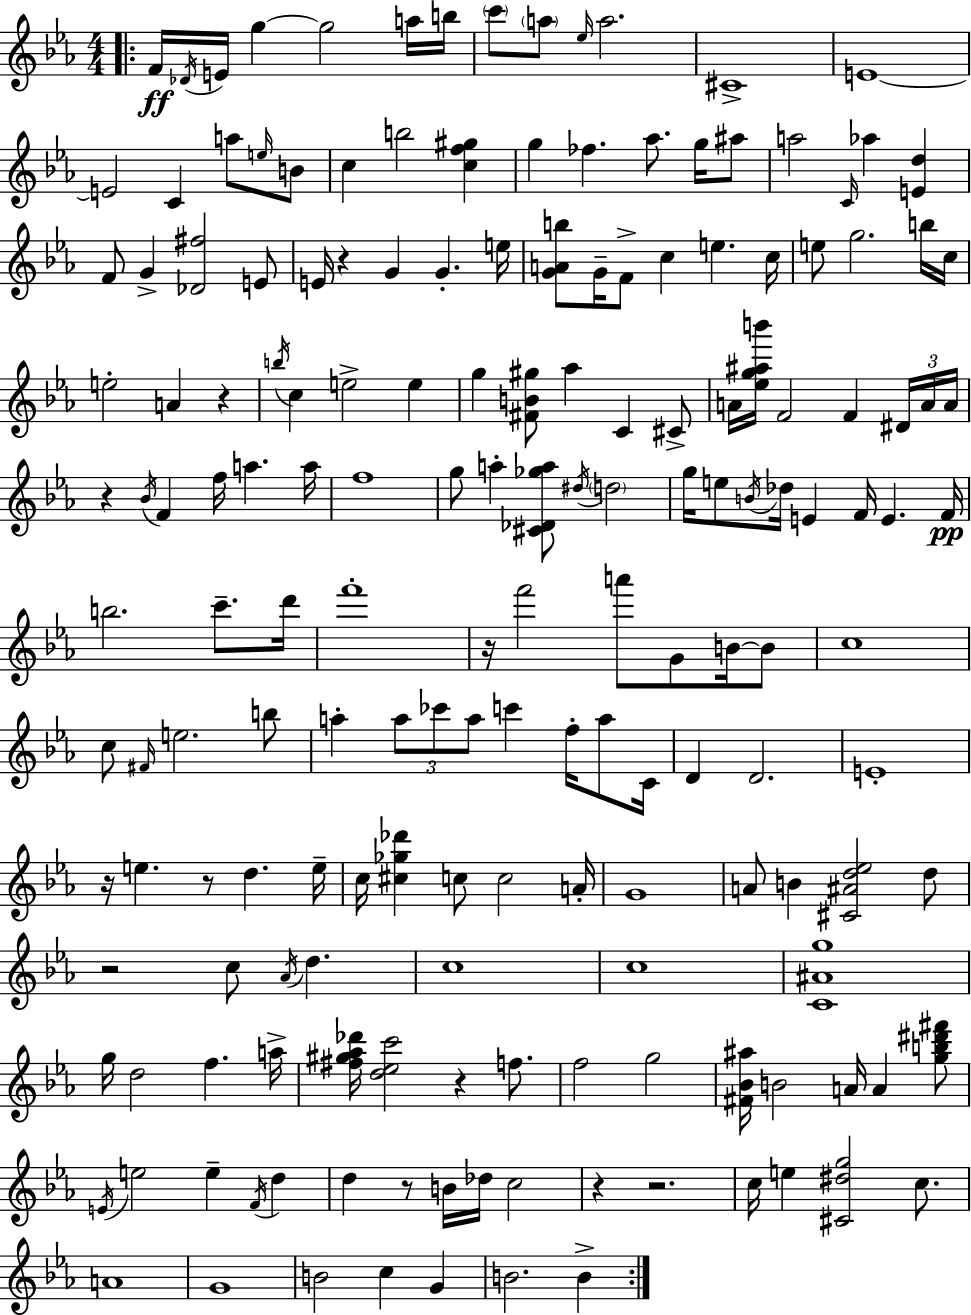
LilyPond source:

{
  \clef treble
  \numericTimeSignature
  \time 4/4
  \key ees \major
  \repeat volta 2 { \bar ".|:" f'16\ff \acciaccatura { des'16 } e'16 g''4~ g''2 a''16 b''16 | \parenthesize c'''8 \parenthesize a''8 \grace { ees''16 } a''2. | cis'1-> | e'1~ | \break e'2 c'4 a''8 \grace { e''16 } b'8 | c''4 b''2 <c'' f'' gis''>4 | g''4 fes''4. aes''8. g''16 ais''8 | a''2 \grace { c'16 } aes''4 <e' d''>4 | \break f'8 g'4-> <des' fis''>2 e'8 | e'16 r4 g'4 g'4.-. e''16 | <g' a' b''>8 g'16-- f'8-> c''4 e''4. c''16 | e''8 g''2. b''16 c''16 | \break e''2-. a'4 r4 | \acciaccatura { b''16 } c''4 e''2-> e''4 | g''4 <fis' b' gis''>8 aes''4 c'4 cis'8-> | a'16 <ees'' g'' ais'' b'''>16 f'2 f'4 \tuplet 3/2 { dis'16 a'16 a'16 } | \break r4 \acciaccatura { bes'16 } f'4 f''16 a''4. a''16 | f''1 | g''8 a''4-. <cis' des' ges'' a''>8 \acciaccatura { dis''16 } \parenthesize d''2 | g''16 e''8 \acciaccatura { b'16 } des''16 e'4 f'16 e'4. f'16\pp | \break b''2. c'''8.-- d'''16 | f'''1-. | r16 f'''2 a'''8 g'8 b'16~ b'8 | c''1 | \break c''8 \grace { fis'16 } e''2. b''8 | a''4-. \tuplet 3/2 { a''8 ces'''8 a''8 } c'''4 f''16-. a''8 c'16 | d'4 d'2. | e'1-. | \break r16 e''4. r8 d''4. e''16-- | c''16 <cis'' ges'' des'''>4 c''8 c''2 a'16-. | g'1 | a'8 b'4 <cis' ais' d'' ees''>2 d''8 | \break r2 c''8 \acciaccatura { aes'16 } d''4. | c''1 | c''1 | <c' ais' g''>1 | \break g''16 d''2 f''4. a''16-> | <fis'' gis'' aes'' des'''>16 <d'' ees'' c'''>2 r4 f''8. | f''2 g''2 | <fis' bes' ais''>16 b'2 a'16 a'4 <g'' b'' dis''' fis'''>8 | \break \acciaccatura { e'16 } e''2 e''4-- \acciaccatura { f'16 } d''4 | d''4 r8 b'16 des''16 c''2 | r4 r2. | c''16 e''4 <cis' dis'' g''>2 c''8. | \break a'1 | g'1 | b'2 c''4 g'4 | b'2. b'4-> | \break }
}